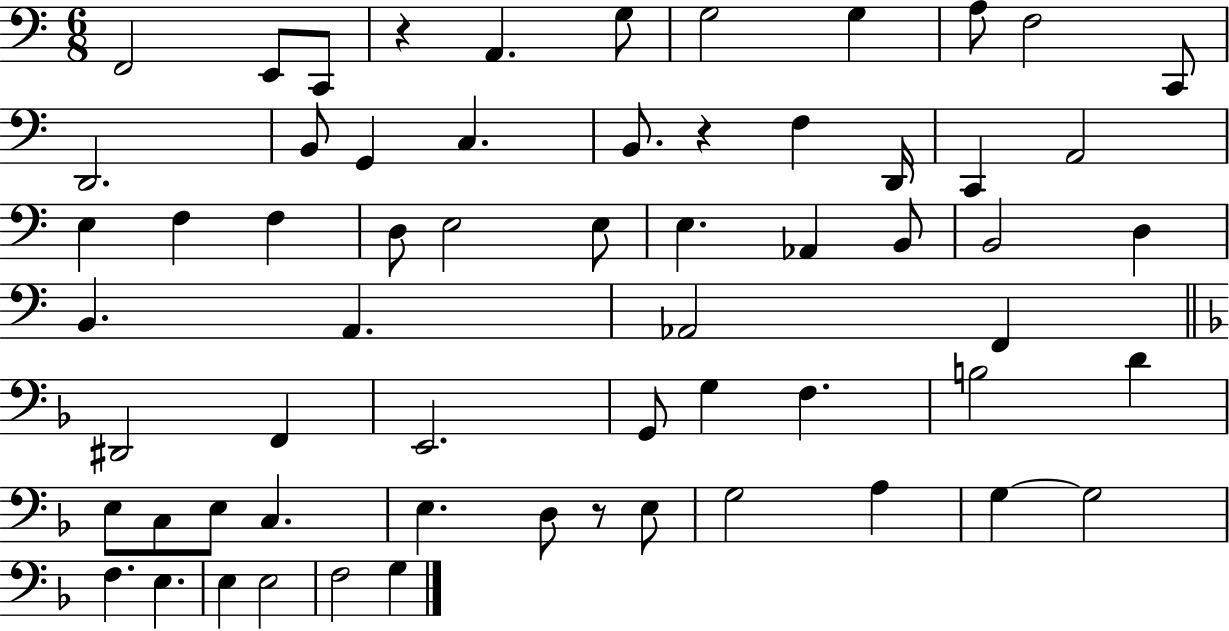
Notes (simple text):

F2/h E2/e C2/e R/q A2/q. G3/e G3/h G3/q A3/e F3/h C2/e D2/h. B2/e G2/q C3/q. B2/e. R/q F3/q D2/s C2/q A2/h E3/q F3/q F3/q D3/e E3/h E3/e E3/q. Ab2/q B2/e B2/h D3/q B2/q. A2/q. Ab2/h F2/q D#2/h F2/q E2/h. G2/e G3/q F3/q. B3/h D4/q E3/e C3/e E3/e C3/q. E3/q. D3/e R/e E3/e G3/h A3/q G3/q G3/h F3/q. E3/q. E3/q E3/h F3/h G3/q